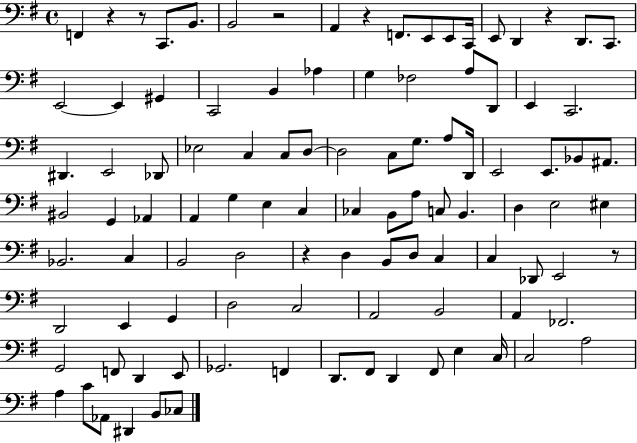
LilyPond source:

{
  \clef bass
  \time 4/4
  \defaultTimeSignature
  \key g \major
  f,4 r4 r8 c,8. b,8. | b,2 r2 | a,4 r4 f,8. e,8 e,8 c,16 | e,8 d,4 r4 d,8. c,8. | \break e,2~ e,4 gis,4 | c,2 b,4 aes4 | g4 fes2 a8 d,8 | e,4 c,2. | \break dis,4. e,2 des,8 | ees2 c4 c8 d8~ | d2 c8 g8. a8 d,16 | e,2 e,8. bes,8 ais,8. | \break bis,2 g,4 aes,4 | a,4 g4 e4 c4 | ces4 b,8 a8 c8 b,4. | d4 e2 eis4 | \break bes,2. c4 | b,2 d2 | r4 d4 b,8 d8 c4 | c4 des,8 e,2 r8 | \break d,2 e,4 g,4 | d2 c2 | a,2 b,2 | a,4 fes,2. | \break g,2 f,8 d,4 e,8 | ges,2. f,4 | d,8. fis,8 d,4 fis,8 e4 c16 | c2 a2 | \break a4 c'8 aes,8 dis,4 b,8 ces8 | \bar "|."
}